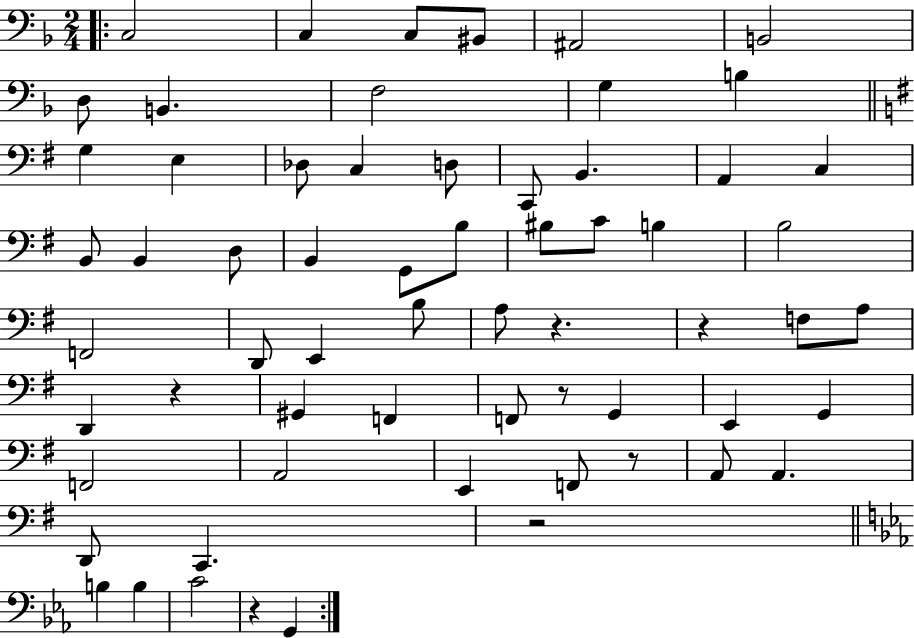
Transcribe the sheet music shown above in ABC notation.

X:1
T:
M:2/4
L:1/8
K:F clef=bass
|: C,4 | C,2 C, ^B,, | ^A,,4 | =B,,4 |
D, =B,,3 | F,4 | G,2 =B,2 ||
K:G clef=bass
G,2 E,2 | _D, C,2 =D, | C,, B,,3 | A,,2 C,2 |
B,, B,,2 D, | B,,2 G,, B, | ^B, C =B,2 | B,4 |
=F,,4 | D,, E,,2 B, | A, z3 | z2 =F, A, |
D,,2 z2 | ^G,,2 =F,,2 | =F,, z G,,2 | E,,2 G,,2 |
=F,,4 | A,,4 | E,,2 =F,, z | A,, A,,3 |
D,, C,,3 | z4 ||
K:Cm clef=bass
=B,2 =B,2 | C4 | z2 G,,2 :|